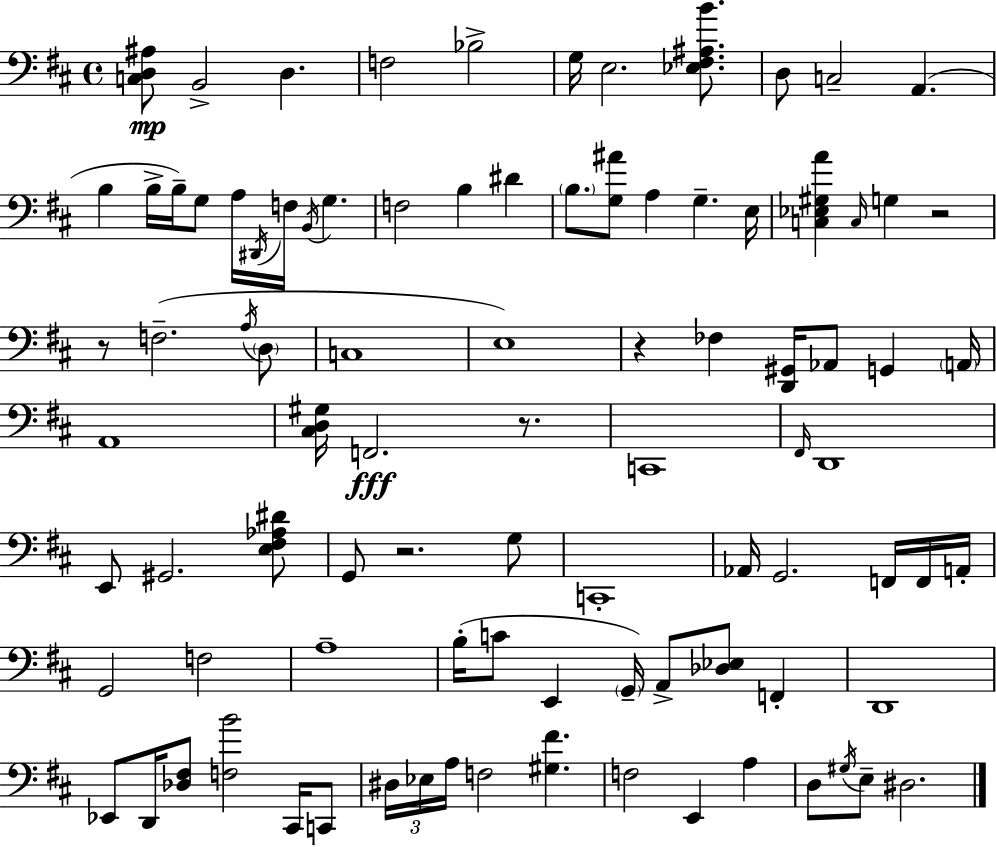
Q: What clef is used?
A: bass